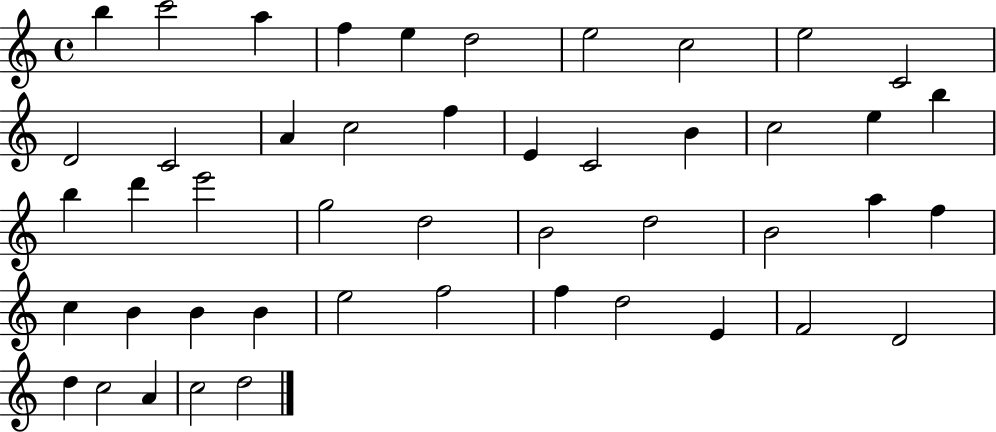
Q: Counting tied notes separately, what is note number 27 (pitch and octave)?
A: B4